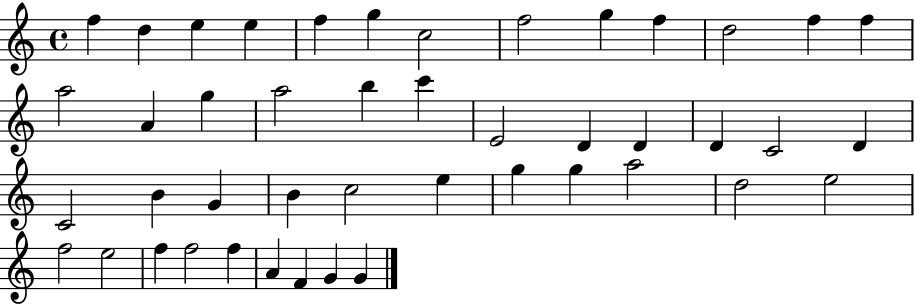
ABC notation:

X:1
T:
M:C
L:1/8
K:C
f2 d2 e2 e2 | f2 g2 c4 | f4 g2 f2 | d4 f2 f2 |
a4 A2 g2 | a4 b2 c'2 | E4 D2 D2 | D2 C4 D2 |
C4 B2 G2 | B2 c4 e2 | g2 g2 a4 | d4 e4 |
f4 e4 | f2 f4 f2 | A2 F2 G2 G2 |]